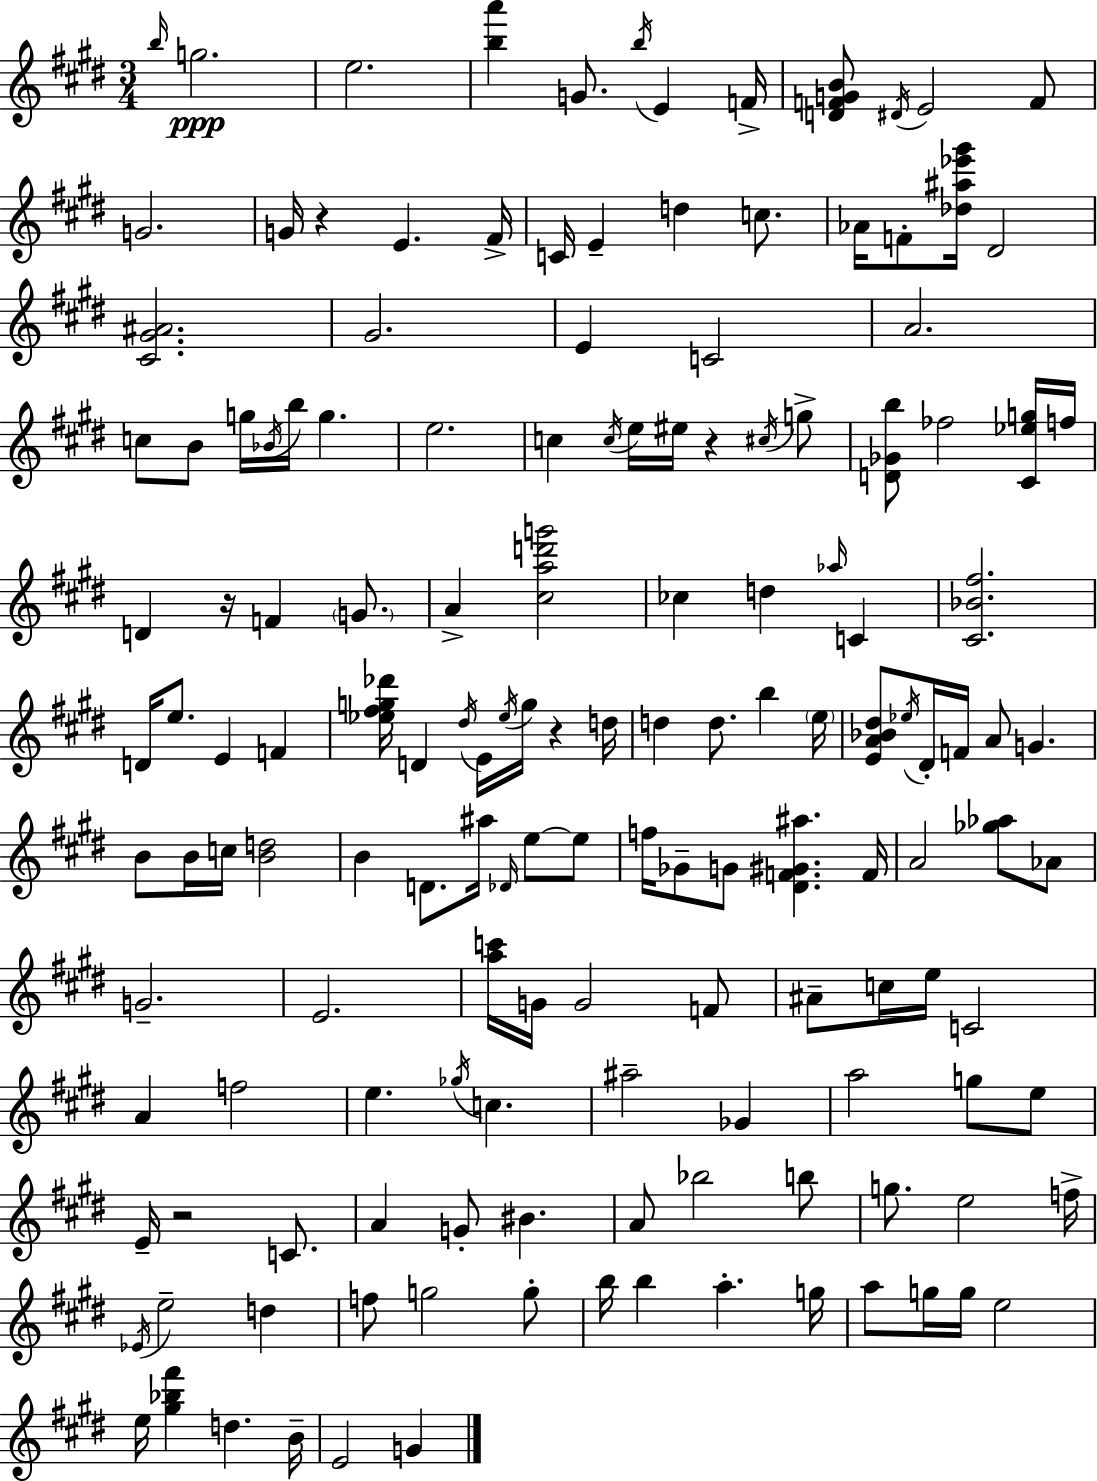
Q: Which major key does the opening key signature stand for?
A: E major